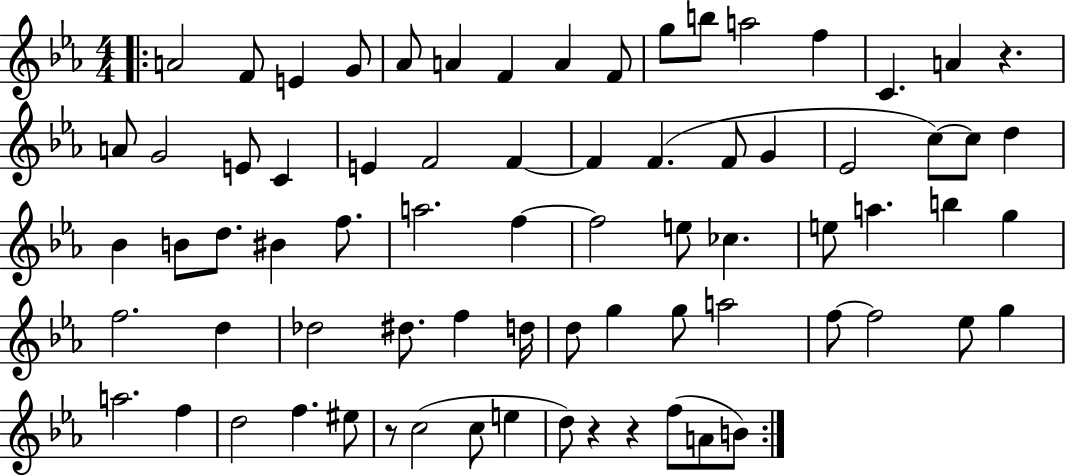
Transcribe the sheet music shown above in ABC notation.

X:1
T:
M:4/4
L:1/8
K:Eb
|: =A4 F =E2 G | A =A2 F2 =A2 F | g =b =a4 f2 | C3 =A2 z3 |
=A G4 =E C2 | =E2 F4 F2- | F2 (F3 F G2 | E4 c-) c d2 |
B2 =B d3/2 ^B2 f3/2 | =a6 f2- | f4 =e _c3 | =e =a3 =b2 g2 |
f6 d2 | _d4 ^d3/2 f2 =d/2 | d g2 g =a4 | f- f4 e g2 |
=a6 f2 | d4 f3 ^e | z (c4 c =e2 | d) z2 z2 (f =A =B) :|